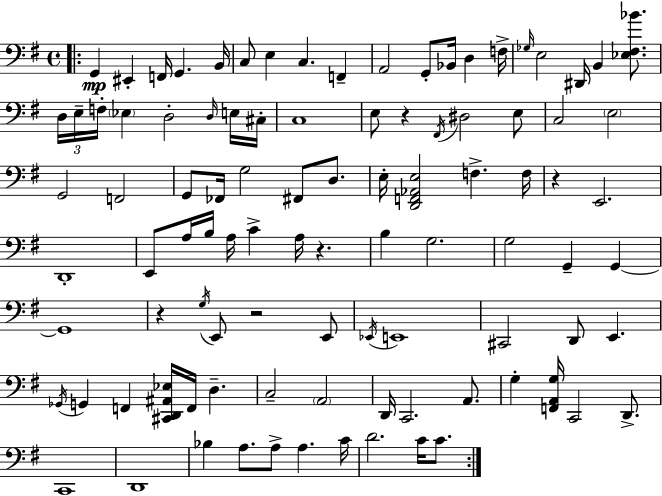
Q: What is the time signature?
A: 4/4